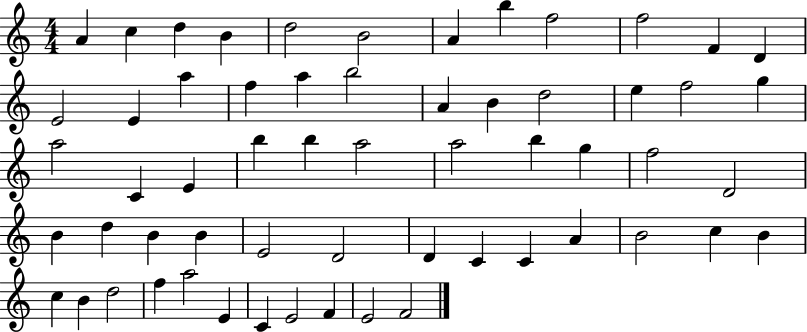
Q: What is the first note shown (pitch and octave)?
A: A4